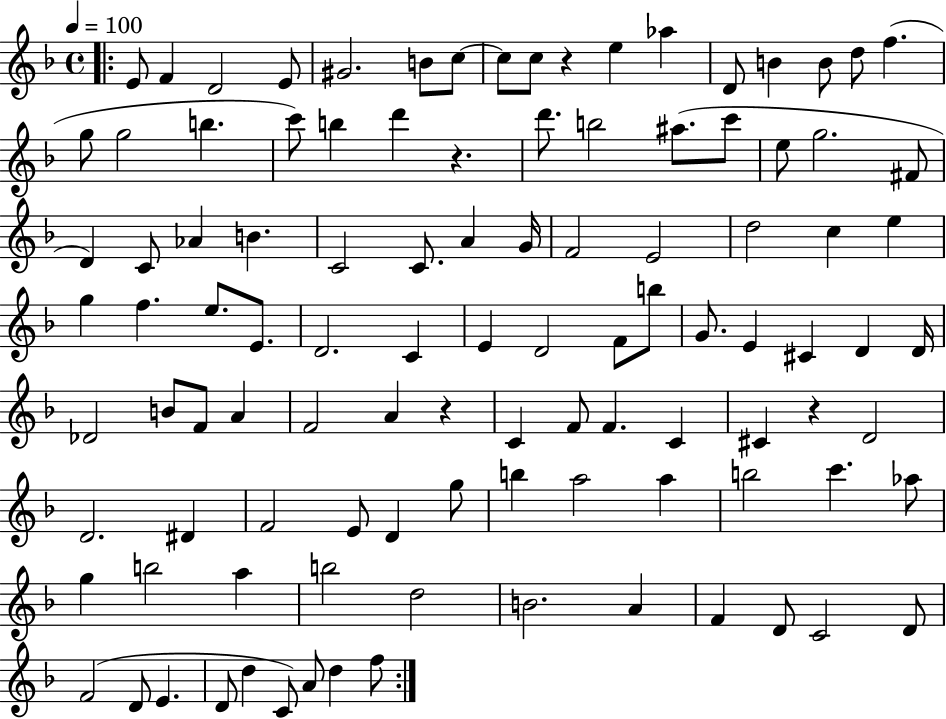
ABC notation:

X:1
T:
M:C
L:1/8
Q:1/4=100
K:F
|: E F2 D4 E | ^G6 =B c- | c c z2 e2 _a2 | D =B2 =B d (f3 |
g g4 =b3 | c') =b2 d'2 z3 | d'3/2 =b4 (^a3/2 c' | e g6 ^F |
D2) C _A2 =B3 | C4 C3/2 A2 G/2 | F4 E4 | d4 c2 e2 |
g2 f3 e3/2 E3/2 | D6 C2 | E2 D4 F =b | G3/2 E2 ^C2 D2 D/2 |
_D4 =B F A2 | F4 A2 z2 | C2 F F3 C2 | ^C2 z2 D4 |
D6 ^D2 | F4 E D2 g | =b2 a4 a2 | =b4 c'3 _a |
g2 =b4 a2 | =b4 d4 | =B6 A2 | F2 D C4 D |
(F4 D E3 | D d2 C) A d2 f :|